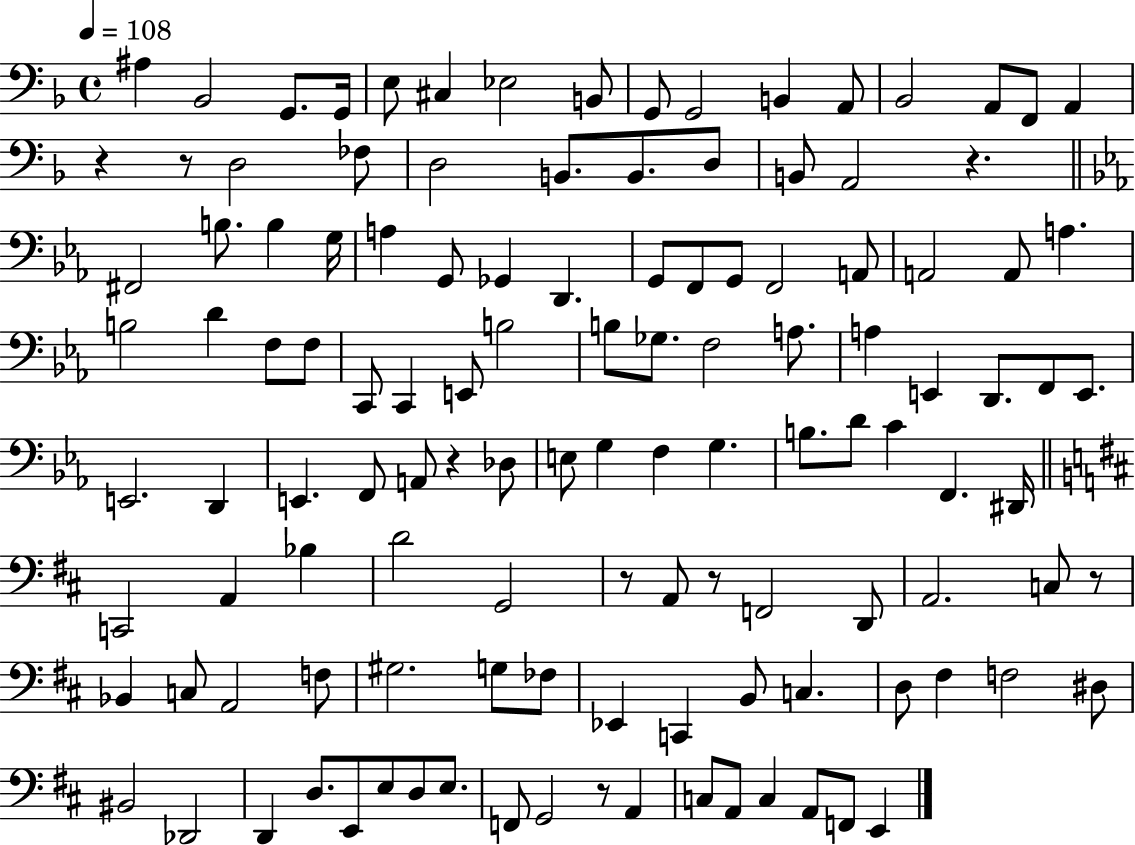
{
  \clef bass
  \time 4/4
  \defaultTimeSignature
  \key f \major
  \tempo 4 = 108
  ais4 bes,2 g,8. g,16 | e8 cis4 ees2 b,8 | g,8 g,2 b,4 a,8 | bes,2 a,8 f,8 a,4 | \break r4 r8 d2 fes8 | d2 b,8. b,8. d8 | b,8 a,2 r4. | \bar "||" \break \key ees \major fis,2 b8. b4 g16 | a4 g,8 ges,4 d,4. | g,8 f,8 g,8 f,2 a,8 | a,2 a,8 a4. | \break b2 d'4 f8 f8 | c,8 c,4 e,8 b2 | b8 ges8. f2 a8. | a4 e,4 d,8. f,8 e,8. | \break e,2. d,4 | e,4. f,8 a,8 r4 des8 | e8 g4 f4 g4. | b8. d'8 c'4 f,4. dis,16 | \break \bar "||" \break \key d \major c,2 a,4 bes4 | d'2 g,2 | r8 a,8 r8 f,2 d,8 | a,2. c8 r8 | \break bes,4 c8 a,2 f8 | gis2. g8 fes8 | ees,4 c,4 b,8 c4. | d8 fis4 f2 dis8 | \break bis,2 des,2 | d,4 d8. e,8 e8 d8 e8. | f,8 g,2 r8 a,4 | c8 a,8 c4 a,8 f,8 e,4 | \break \bar "|."
}